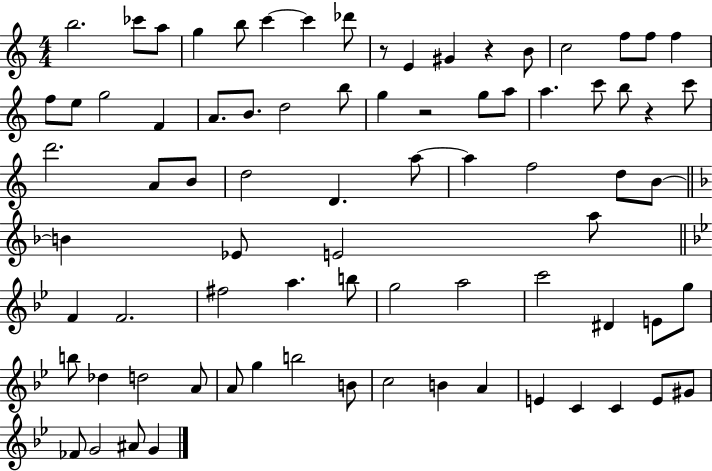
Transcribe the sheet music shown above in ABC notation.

X:1
T:
M:4/4
L:1/8
K:C
b6 _c' a | g2 b c'2- c'2 _d' | z E2 ^G2 z2 B | c4 f f f2 |
f e g4 F2 | A3/2 B3/2 d4 b | g2 z4 g a | a3 c' b z2 c' |
d'6 A B | d4 D3 a- | a2 f4 d B- ||
K:F
=B2 _E =E4 a ||
K:Bb
F2 F6 | ^f4 a3 =b | g4 a4 | c'4 ^D2 =E g |
=b _d2 =d4 A | A g2 =b4 =B | c4 =B2 A2 | =E2 C2 C2 =E ^G |
_F G4 ^A G2 |]